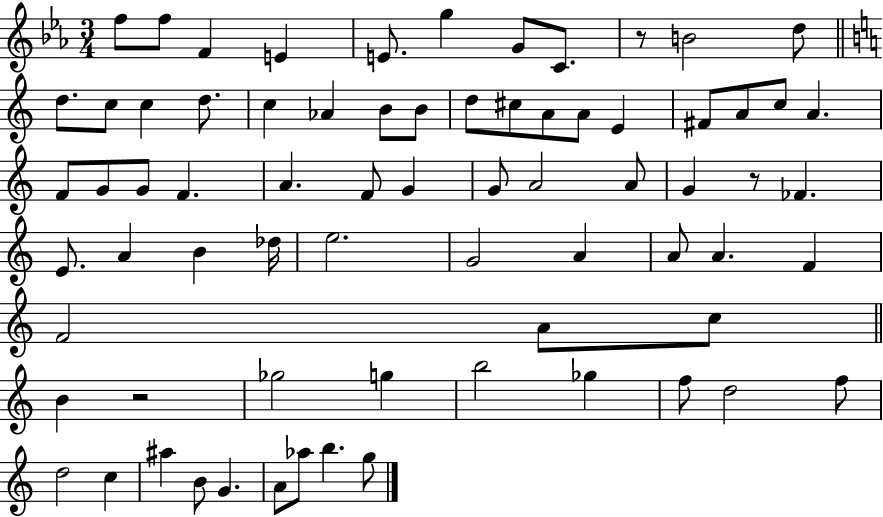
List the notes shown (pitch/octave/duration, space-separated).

F5/e F5/e F4/q E4/q E4/e. G5/q G4/e C4/e. R/e B4/h D5/e D5/e. C5/e C5/q D5/e. C5/q Ab4/q B4/e B4/e D5/e C#5/e A4/e A4/e E4/q F#4/e A4/e C5/e A4/q. F4/e G4/e G4/e F4/q. A4/q. F4/e G4/q G4/e A4/h A4/e G4/q R/e Fb4/q. E4/e. A4/q B4/q Db5/s E5/h. G4/h A4/q A4/e A4/q. F4/q F4/h A4/e C5/e B4/q R/h Gb5/h G5/q B5/h Gb5/q F5/e D5/h F5/e D5/h C5/q A#5/q B4/e G4/q. A4/e Ab5/e B5/q. G5/e